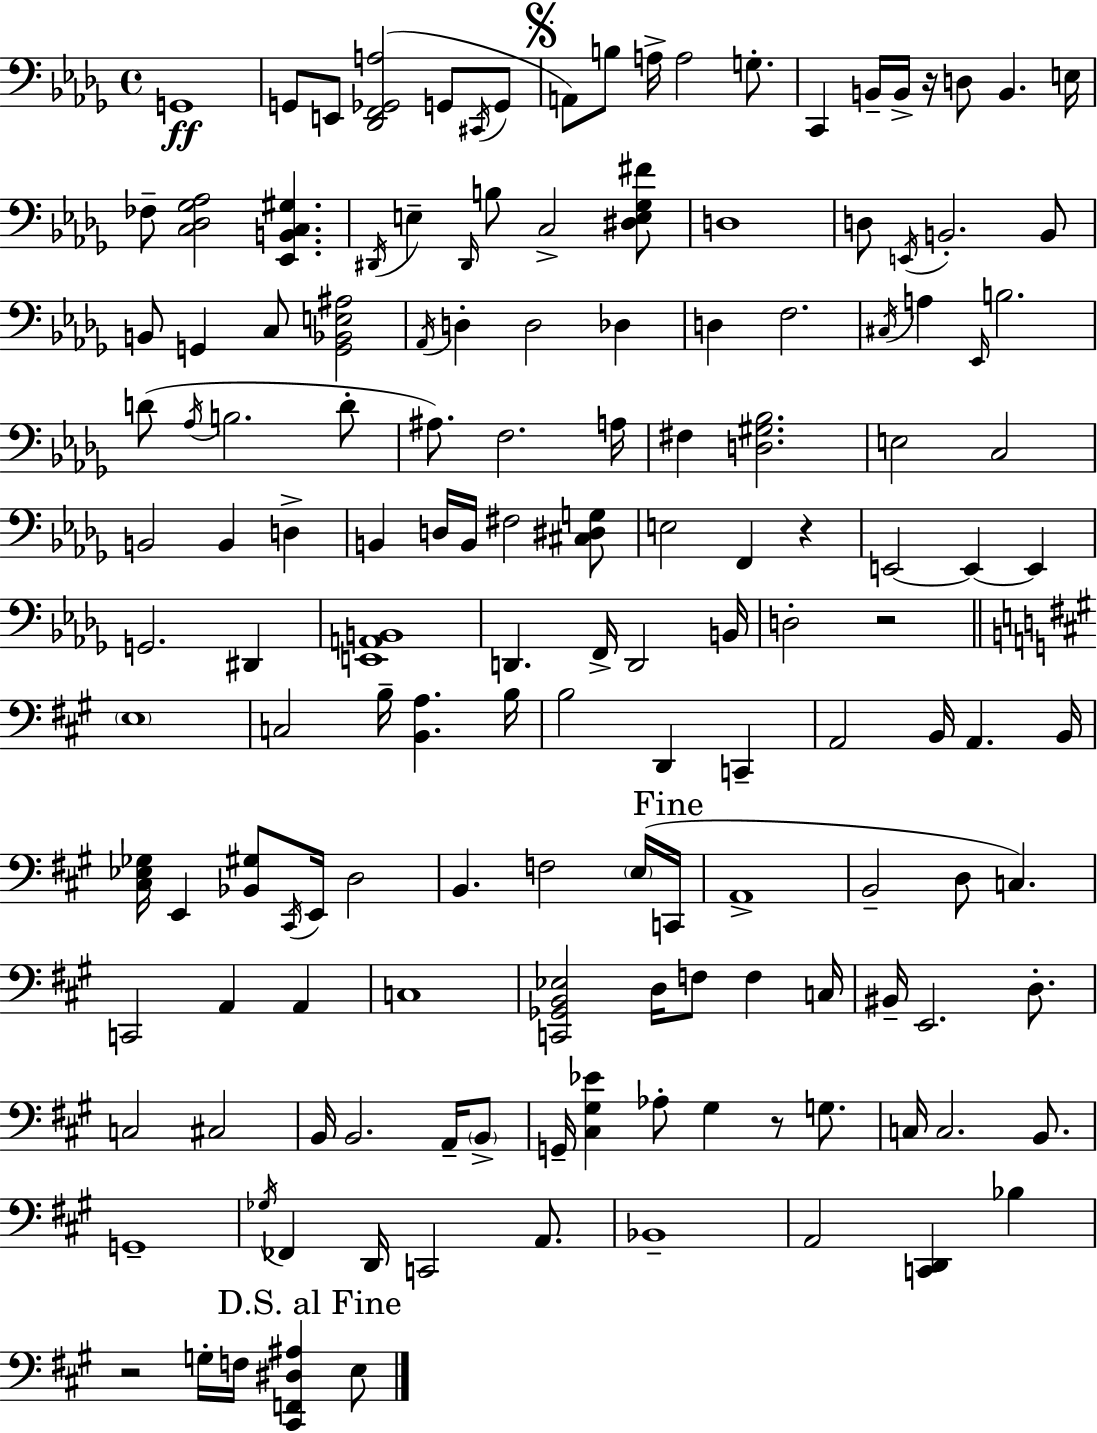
{
  \clef bass
  \time 4/4
  \defaultTimeSignature
  \key bes \minor
  g,1\ff | g,8 e,8 <des, f, ges, a>2( g,8 \acciaccatura { cis,16 } g,8 | \mark \markup { \musicglyph "scripts.segno" } a,8) b8 a16-> a2 g8.-. | c,4 b,16-- b,16-> r16 d8 b,4. e16 | \break fes8-- <c des ges aes>2 <ees, b, c gis>4. | \acciaccatura { dis,16 } e4-- \grace { dis,16 } b8 c2-> <dis e ges fis'>8 | d1 | d8 \acciaccatura { e,16 } b,2.-. b,8 | \break b,8 g,4 c8 <g, bes, e ais>2 | \acciaccatura { aes,16 } d4-. d2 des4 | d4 f2. | \acciaccatura { cis16 } a4 \grace { ees,16 } b2. | \break d'8( \acciaccatura { aes16 } b2. d'8-. | ais8.) f2. a16 | fis4 <d gis bes>2. | e2 c2 | \break b,2 b,4 d4-> | b,4 d16 b,16 fis2 <cis dis g>8 | e2 f,4 r4 | e,2~ e,4~ e,4 | \break g,2. dis,4 | <e, a, b,>1 | d,4. f,16-> d,2 b,16 | d2-. r2 | \break \bar "||" \break \key a \major \parenthesize e1 | c2 b16-- <b, a>4. b16 | b2 d,4 c,4-- | a,2 b,16 a,4. b,16 | \break <cis ees ges>16 e,4 <bes, gis>8 \acciaccatura { cis,16 } e,16 d2 | b,4. f2 \parenthesize e16( c,16 | \once \override Score.RehearsalMark.break-visibility = #begin-of-line-invisible \once \override Score.RehearsalMark.self-alignment-X = #RIGHT \mark "Fine" a,1-> | b,2-- d8 c4.) | \break c,2 a,4 a,4 | c1 | <c, ges, b, ees>2 d16 f8 f4 c16 | bis,16-- e,2. d8.-. | \break c2 cis2 | b,16 b,2. a,16-- \parenthesize b,8-> | g,16-- <cis gis ees'>4 aes8-. gis4 r8 g8. | c16 c2. b,8. | \break g,1-- | \acciaccatura { ges16 } fes,4 d,16 c,2 a,8. | bes,1-- | a,2 <c, d,>4 bes4 | \break r2 g16-. f16 <cis, f, dis ais>4 e8 | \once \override Score.RehearsalMark.break-visibility = #begin-of-line-invisible \once \override Score.RehearsalMark.self-alignment-X = #RIGHT \mark "D.S. al Fine" \bar "|."
}